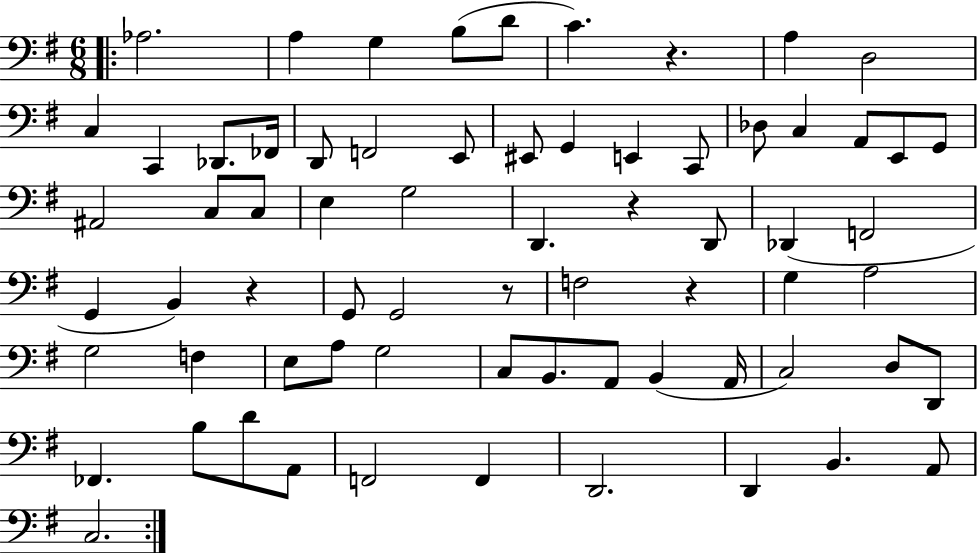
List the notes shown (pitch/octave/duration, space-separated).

Ab3/h. A3/q G3/q B3/e D4/e C4/q. R/q. A3/q D3/h C3/q C2/q Db2/e. Fb2/s D2/e F2/h E2/e E#2/e G2/q E2/q C2/e Db3/e C3/q A2/e E2/e G2/e A#2/h C3/e C3/e E3/q G3/h D2/q. R/q D2/e Db2/q F2/h G2/q B2/q R/q G2/e G2/h R/e F3/h R/q G3/q A3/h G3/h F3/q E3/e A3/e G3/h C3/e B2/e. A2/e B2/q A2/s C3/h D3/e D2/e Fb2/q. B3/e D4/e A2/e F2/h F2/q D2/h. D2/q B2/q. A2/e C3/h.